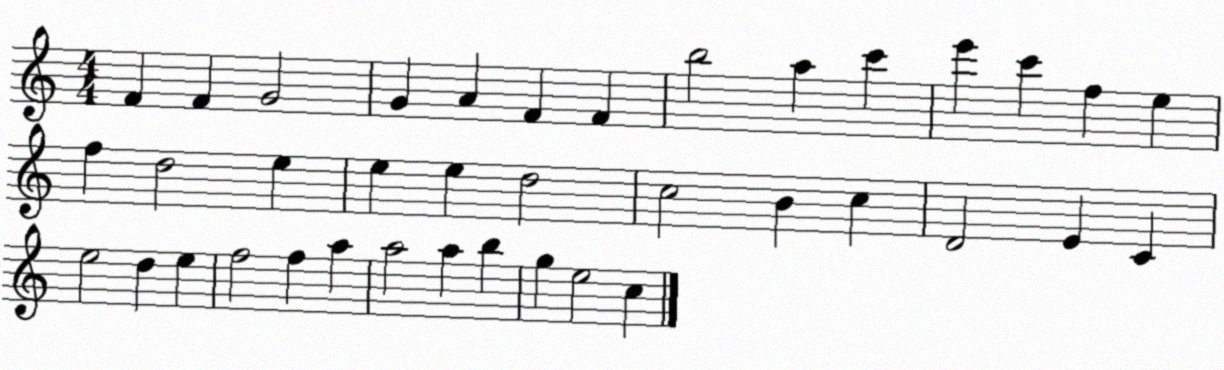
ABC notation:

X:1
T:
M:4/4
L:1/8
K:C
F2 F2 G4 | G2 A2 F2 F2 | b4 a2 c'2 | e'2 c'2 f2 e2 |
f2 d4 e2 | e2 e2 d4 | c4 B2 c2 | D4 E2 C2 |
e4 d2 e2 | f4 f2 a2 | a4 a2 b2 | g2 e4 c2 |]